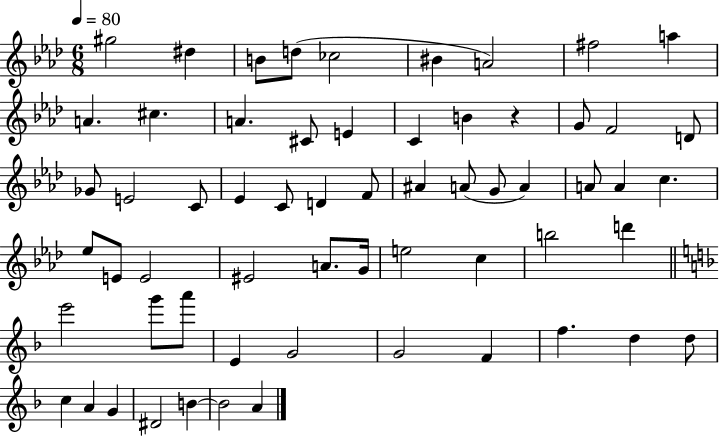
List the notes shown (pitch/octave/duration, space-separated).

G#5/h D#5/q B4/e D5/e Cb5/h B#4/q A4/h F#5/h A5/q A4/q. C#5/q. A4/q. C#4/e E4/q C4/q B4/q R/q G4/e F4/h D4/e Gb4/e E4/h C4/e Eb4/q C4/e D4/q F4/e A#4/q A4/e G4/e A4/q A4/e A4/q C5/q. Eb5/e E4/e E4/h E#4/h A4/e. G4/s E5/h C5/q B5/h D6/q E6/h G6/e A6/e E4/q G4/h G4/h F4/q F5/q. D5/q D5/e C5/q A4/q G4/q D#4/h B4/q B4/h A4/q